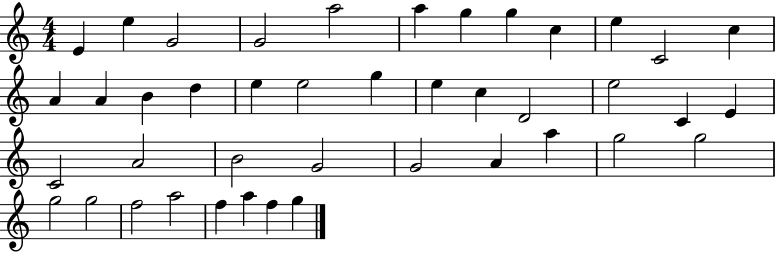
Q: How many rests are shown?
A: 0